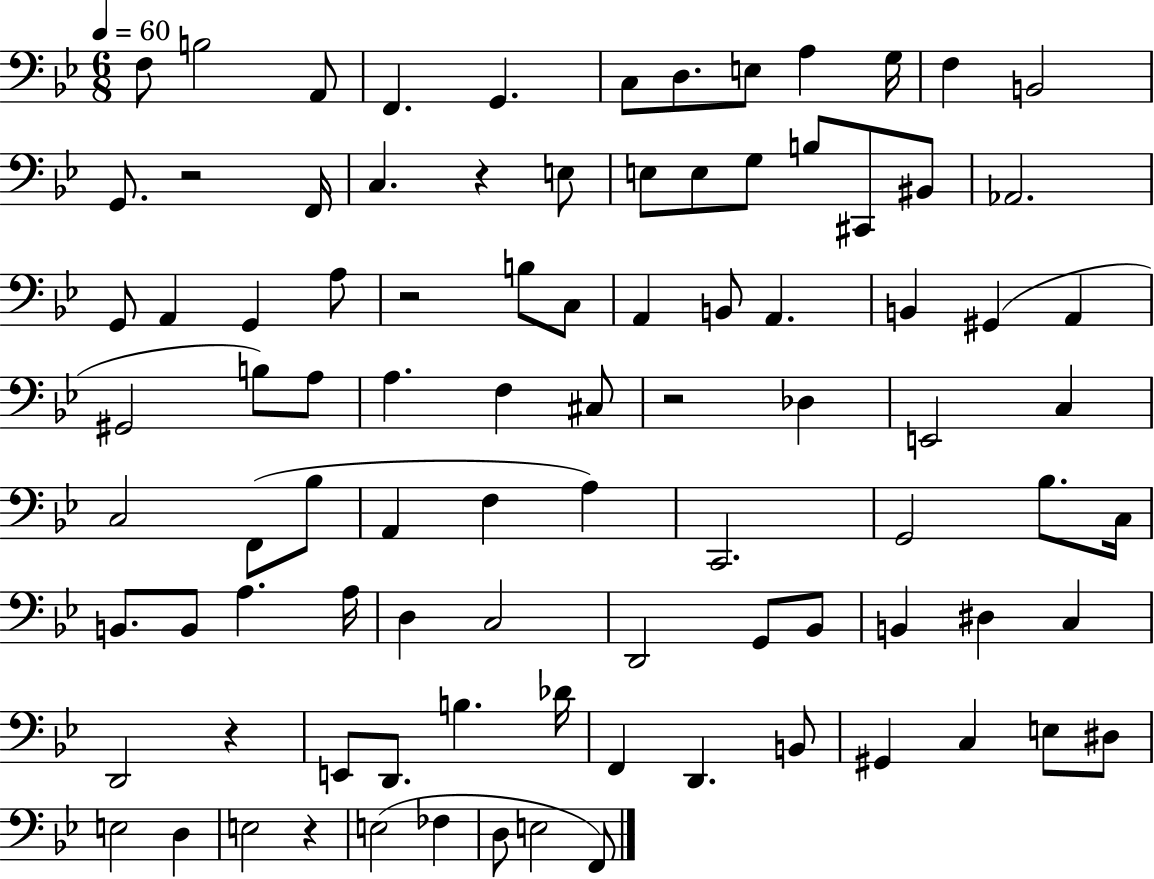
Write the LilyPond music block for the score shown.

{
  \clef bass
  \numericTimeSignature
  \time 6/8
  \key bes \major
  \tempo 4 = 60
  f8 b2 a,8 | f,4. g,4. | c8 d8. e8 a4 g16 | f4 b,2 | \break g,8. r2 f,16 | c4. r4 e8 | e8 e8 g8 b8 cis,8 bis,8 | aes,2. | \break g,8 a,4 g,4 a8 | r2 b8 c8 | a,4 b,8 a,4. | b,4 gis,4( a,4 | \break gis,2 b8) a8 | a4. f4 cis8 | r2 des4 | e,2 c4 | \break c2 f,8( bes8 | a,4 f4 a4) | c,2. | g,2 bes8. c16 | \break b,8. b,8 a4. a16 | d4 c2 | d,2 g,8 bes,8 | b,4 dis4 c4 | \break d,2 r4 | e,8 d,8. b4. des'16 | f,4 d,4. b,8 | gis,4 c4 e8 dis8 | \break e2 d4 | e2 r4 | e2( fes4 | d8 e2 f,8) | \break \bar "|."
}